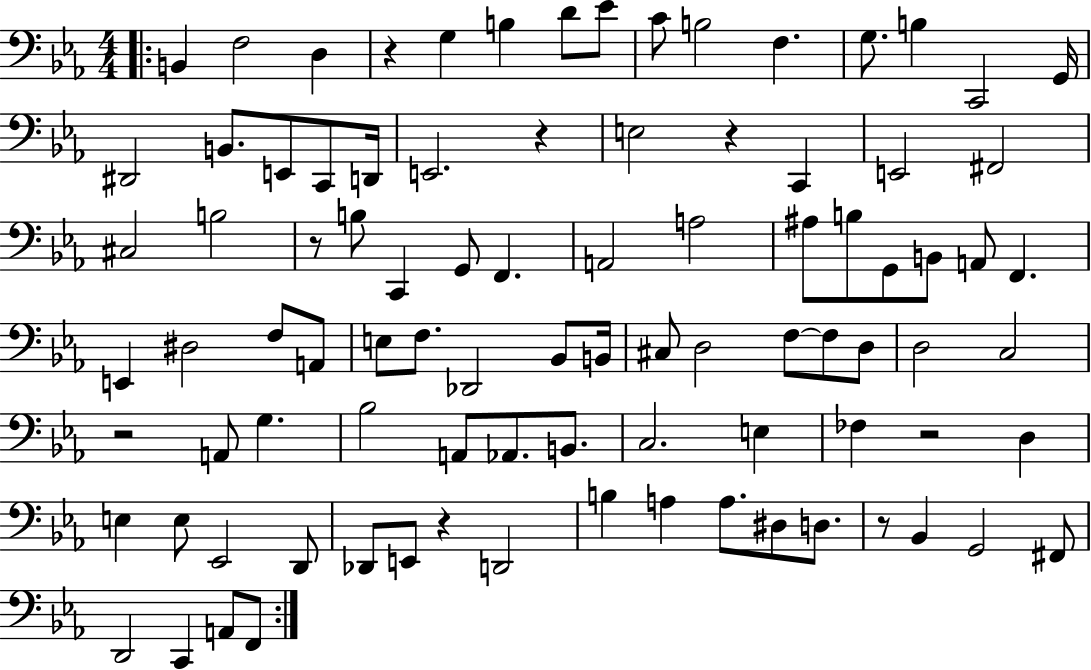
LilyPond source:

{
  \clef bass
  \numericTimeSignature
  \time 4/4
  \key ees \major
  \repeat volta 2 { \bar ".|:" b,4 f2 d4 | r4 g4 b4 d'8 ees'8 | c'8 b2 f4. | g8. b4 c,2 g,16 | \break dis,2 b,8. e,8 c,8 d,16 | e,2. r4 | e2 r4 c,4 | e,2 fis,2 | \break cis2 b2 | r8 b8 c,4 g,8 f,4. | a,2 a2 | ais8 b8 g,8 b,8 a,8 f,4. | \break e,4 dis2 f8 a,8 | e8 f8. des,2 bes,8 b,16 | cis8 d2 f8~ f8 d8 | d2 c2 | \break r2 a,8 g4. | bes2 a,8 aes,8. b,8. | c2. e4 | fes4 r2 d4 | \break e4 e8 ees,2 d,8 | des,8 e,8 r4 d,2 | b4 a4 a8. dis8 d8. | r8 bes,4 g,2 fis,8 | \break d,2 c,4 a,8 f,8 | }
}